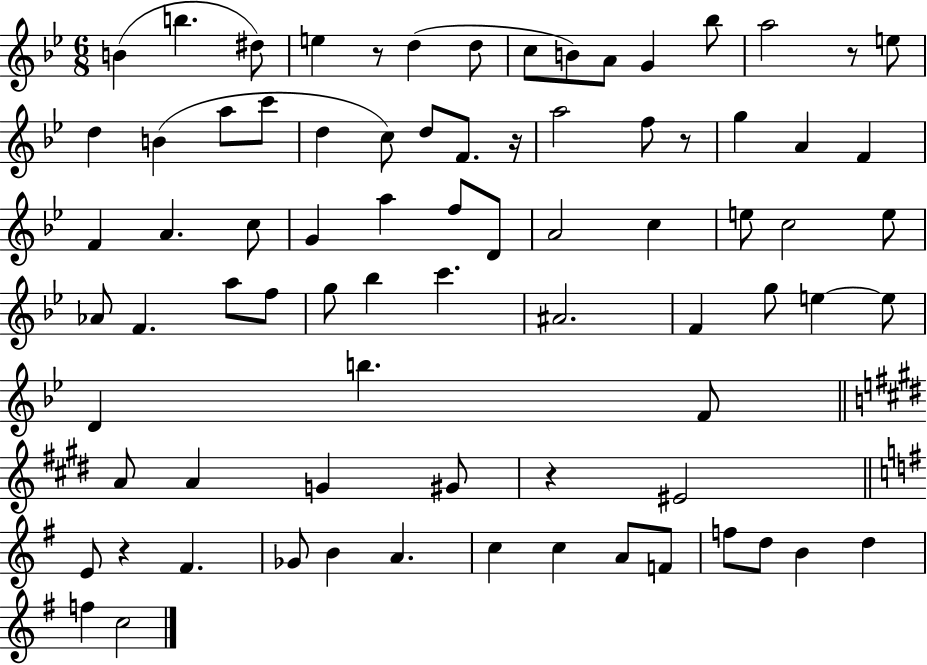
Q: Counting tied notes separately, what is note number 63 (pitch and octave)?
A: A4